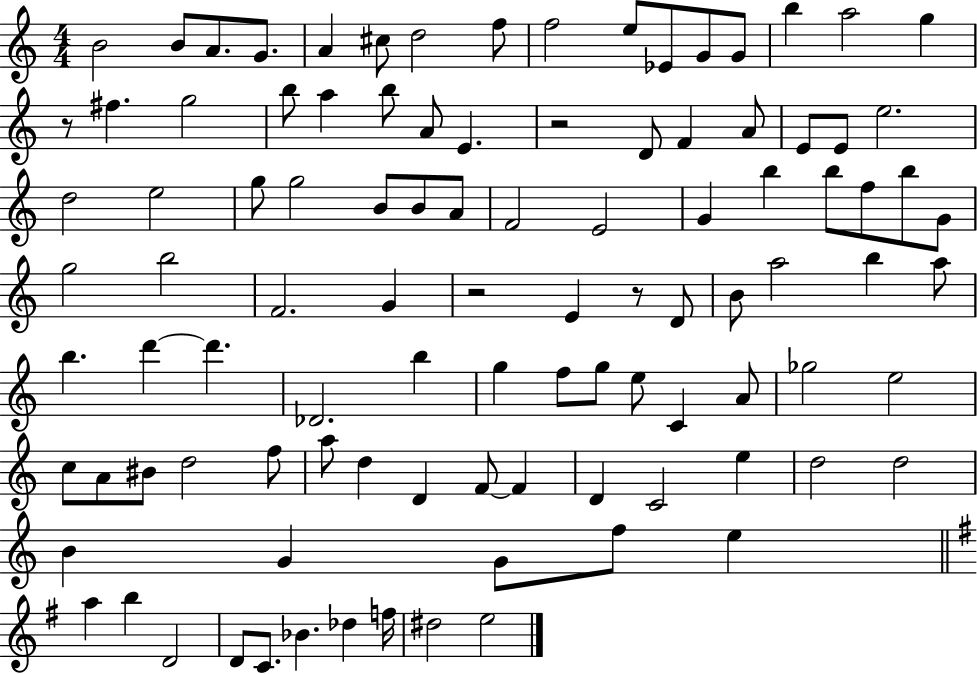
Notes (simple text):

B4/h B4/e A4/e. G4/e. A4/q C#5/e D5/h F5/e F5/h E5/e Eb4/e G4/e G4/e B5/q A5/h G5/q R/e F#5/q. G5/h B5/e A5/q B5/e A4/e E4/q. R/h D4/e F4/q A4/e E4/e E4/e E5/h. D5/h E5/h G5/e G5/h B4/e B4/e A4/e F4/h E4/h G4/q B5/q B5/e F5/e B5/e G4/e G5/h B5/h F4/h. G4/q R/h E4/q R/e D4/e B4/e A5/h B5/q A5/e B5/q. D6/q D6/q. Db4/h. B5/q G5/q F5/e G5/e E5/e C4/q A4/e Gb5/h E5/h C5/e A4/e B#4/e D5/h F5/e A5/e D5/q D4/q F4/e F4/q D4/q C4/h E5/q D5/h D5/h B4/q G4/q G4/e F5/e E5/q A5/q B5/q D4/h D4/e C4/e. Bb4/q. Db5/q F5/s D#5/h E5/h